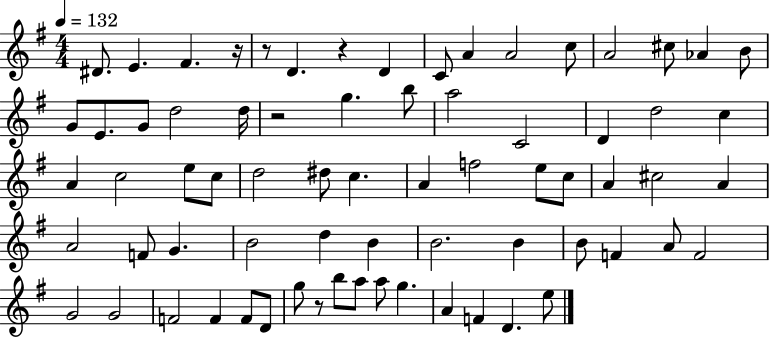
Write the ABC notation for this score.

X:1
T:
M:4/4
L:1/8
Q:1/4=132
K:G
^D3/2 E3 F3 z/2 | z D3 z2 D2 | C A2 A4 c | A4 ^c _A2 B |
G E3/2 G d4 d/2 | z4 g3 b | a4 C4 | D2 d4 c2 |
A2 c4 e c | d4 ^d c3 | A2 =f4 e c | A2 ^c4 A2 |
A4 =F G3 | B4 d2 B2 | B6 B2 | B =F2 A =F4 |
G4 G4 | =F4 =F2 =F D | g z b a a g3 | A2 =F2 D3 e |]